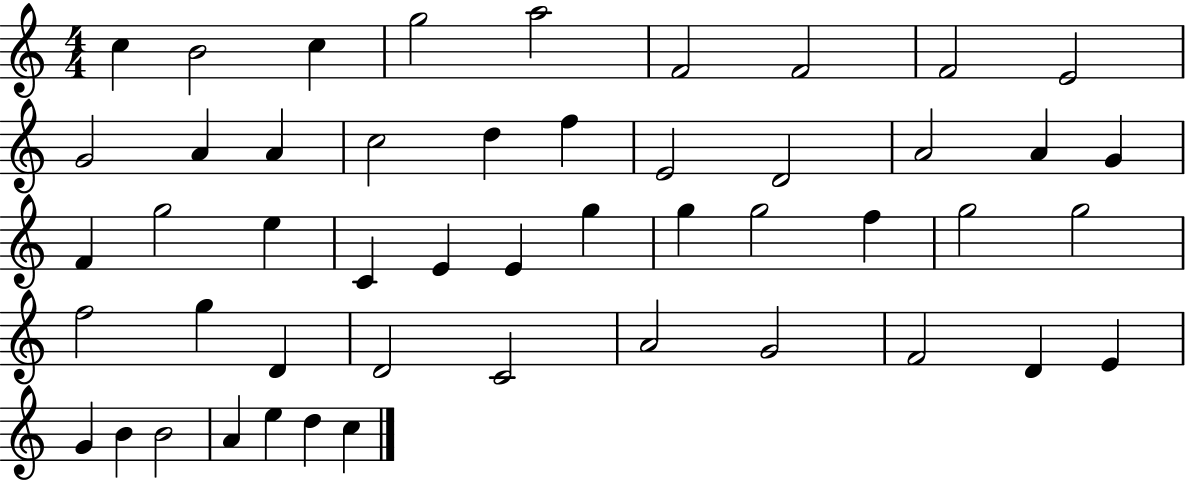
C5/q B4/h C5/q G5/h A5/h F4/h F4/h F4/h E4/h G4/h A4/q A4/q C5/h D5/q F5/q E4/h D4/h A4/h A4/q G4/q F4/q G5/h E5/q C4/q E4/q E4/q G5/q G5/q G5/h F5/q G5/h G5/h F5/h G5/q D4/q D4/h C4/h A4/h G4/h F4/h D4/q E4/q G4/q B4/q B4/h A4/q E5/q D5/q C5/q